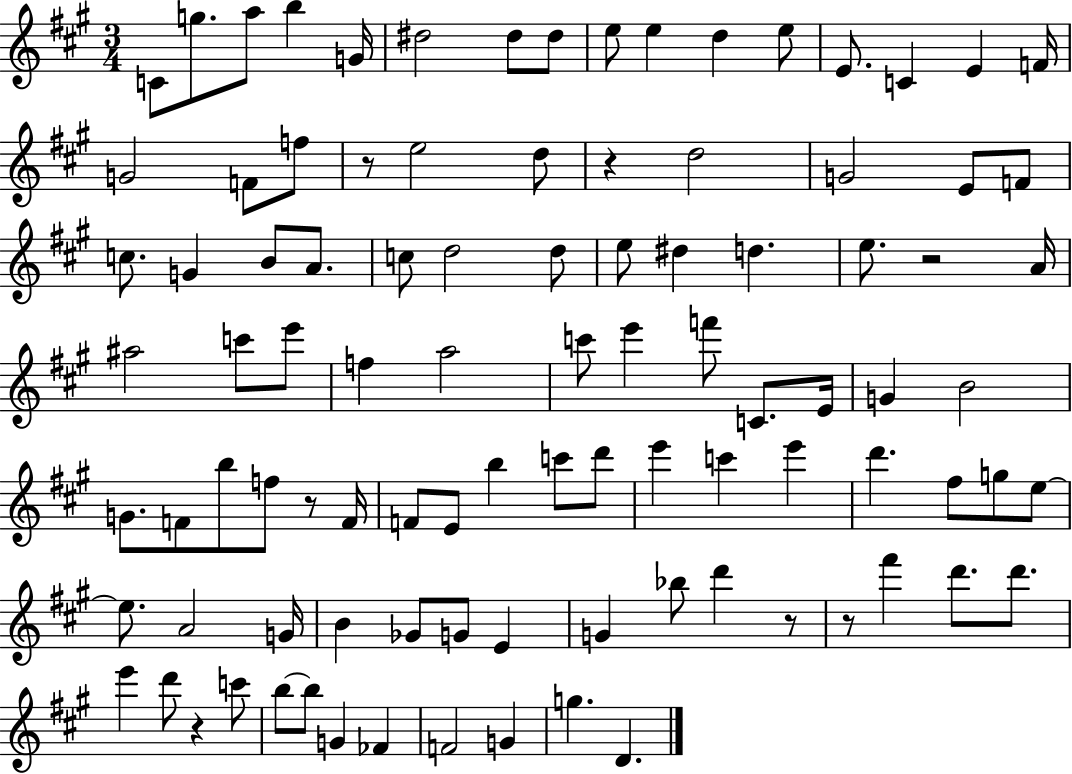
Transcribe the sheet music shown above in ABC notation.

X:1
T:
M:3/4
L:1/8
K:A
=C =g3/2 a b2 =G/2 | ^d4 ^d ^d | e e2 d2 e | E3/2 =C2 E2 =F/2 |
=G4 =F =f | z e4 d | z2 d4 | =G4 E =F |
=c3/2 =G2 B A3/2 | =c d4 d | e ^d2 =d3 | e3/2 z4 A/2 |
^a4 =c' e' | =f2 a4 | =c' e'2 =f' =C3/2 E/2 | =G2 B4 |
=G3/2 =F b =f z =F/2 | =F E b2 =c' d' | e'2 =c'2 e'2 | d'3 f =g e- |
e3/2 A4 =G/2 | B2 _G =G E2 | =G2 _b d'2 z | z f'2 d'3/2 d'3/2 |
e'2 d' z2 =c' | b- b =G2 _F2 | =F4 =G2 | =g3 D3 |]